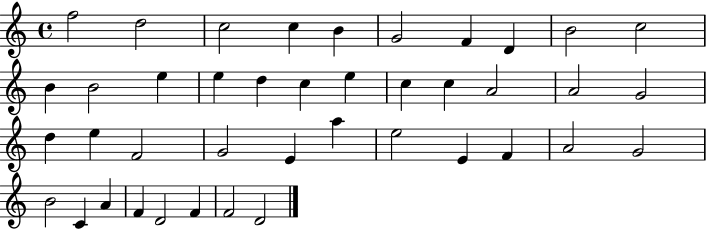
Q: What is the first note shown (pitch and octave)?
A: F5